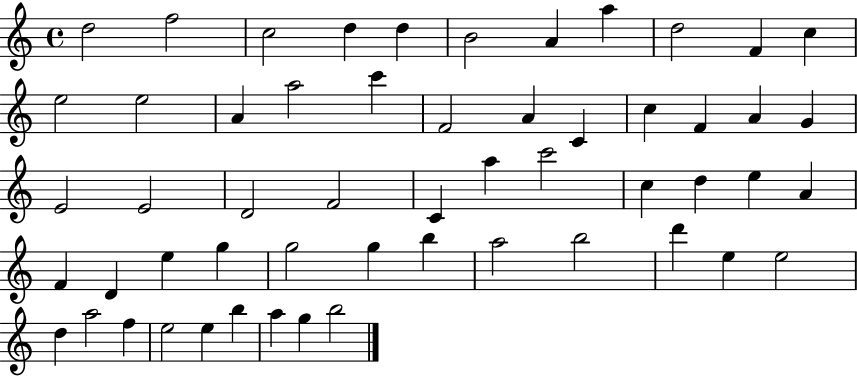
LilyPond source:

{
  \clef treble
  \time 4/4
  \defaultTimeSignature
  \key c \major
  d''2 f''2 | c''2 d''4 d''4 | b'2 a'4 a''4 | d''2 f'4 c''4 | \break e''2 e''2 | a'4 a''2 c'''4 | f'2 a'4 c'4 | c''4 f'4 a'4 g'4 | \break e'2 e'2 | d'2 f'2 | c'4 a''4 c'''2 | c''4 d''4 e''4 a'4 | \break f'4 d'4 e''4 g''4 | g''2 g''4 b''4 | a''2 b''2 | d'''4 e''4 e''2 | \break d''4 a''2 f''4 | e''2 e''4 b''4 | a''4 g''4 b''2 | \bar "|."
}